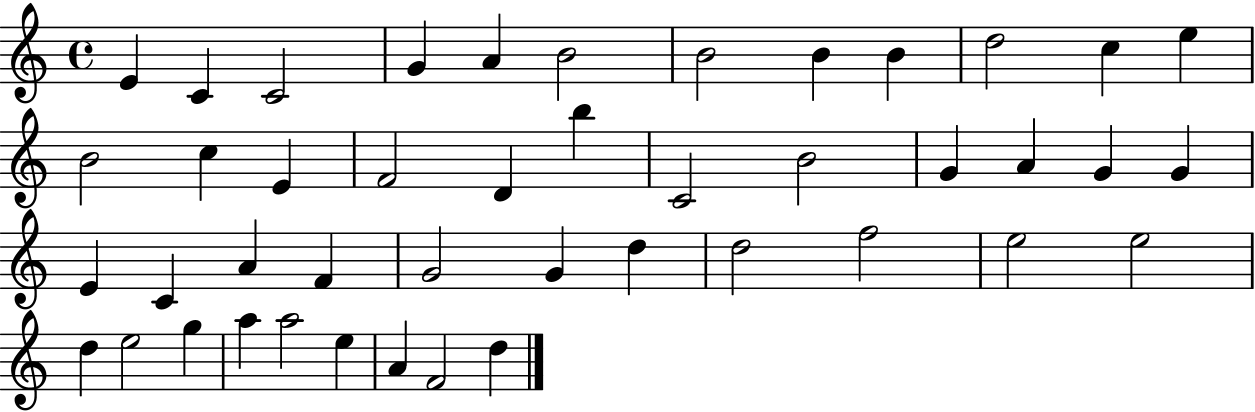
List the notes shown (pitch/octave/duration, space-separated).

E4/q C4/q C4/h G4/q A4/q B4/h B4/h B4/q B4/q D5/h C5/q E5/q B4/h C5/q E4/q F4/h D4/q B5/q C4/h B4/h G4/q A4/q G4/q G4/q E4/q C4/q A4/q F4/q G4/h G4/q D5/q D5/h F5/h E5/h E5/h D5/q E5/h G5/q A5/q A5/h E5/q A4/q F4/h D5/q